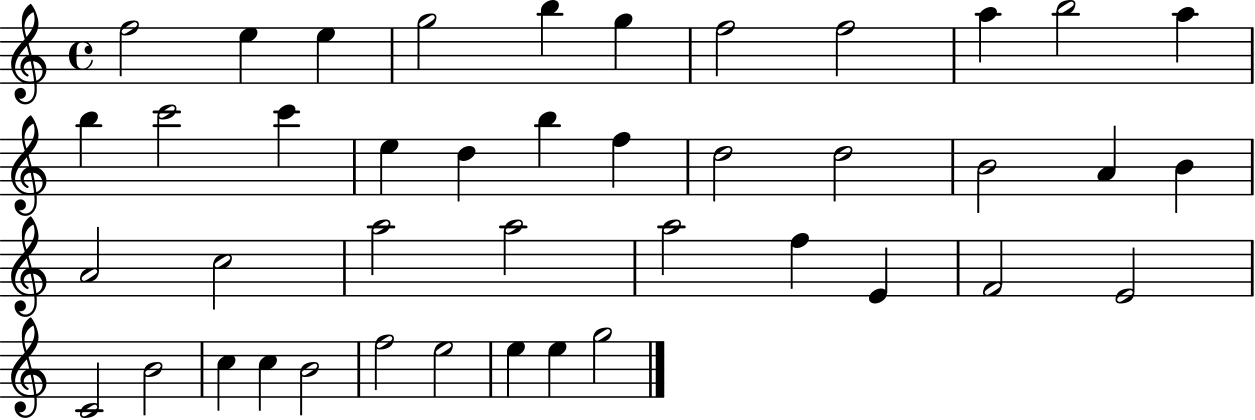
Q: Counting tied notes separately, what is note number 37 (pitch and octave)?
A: B4